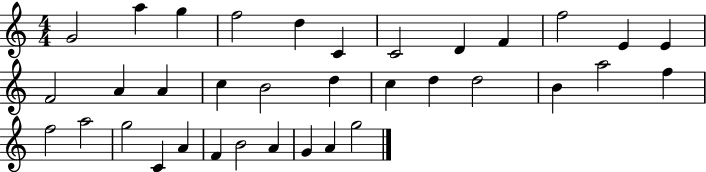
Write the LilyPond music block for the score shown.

{
  \clef treble
  \numericTimeSignature
  \time 4/4
  \key c \major
  g'2 a''4 g''4 | f''2 d''4 c'4 | c'2 d'4 f'4 | f''2 e'4 e'4 | \break f'2 a'4 a'4 | c''4 b'2 d''4 | c''4 d''4 d''2 | b'4 a''2 f''4 | \break f''2 a''2 | g''2 c'4 a'4 | f'4 b'2 a'4 | g'4 a'4 g''2 | \break \bar "|."
}